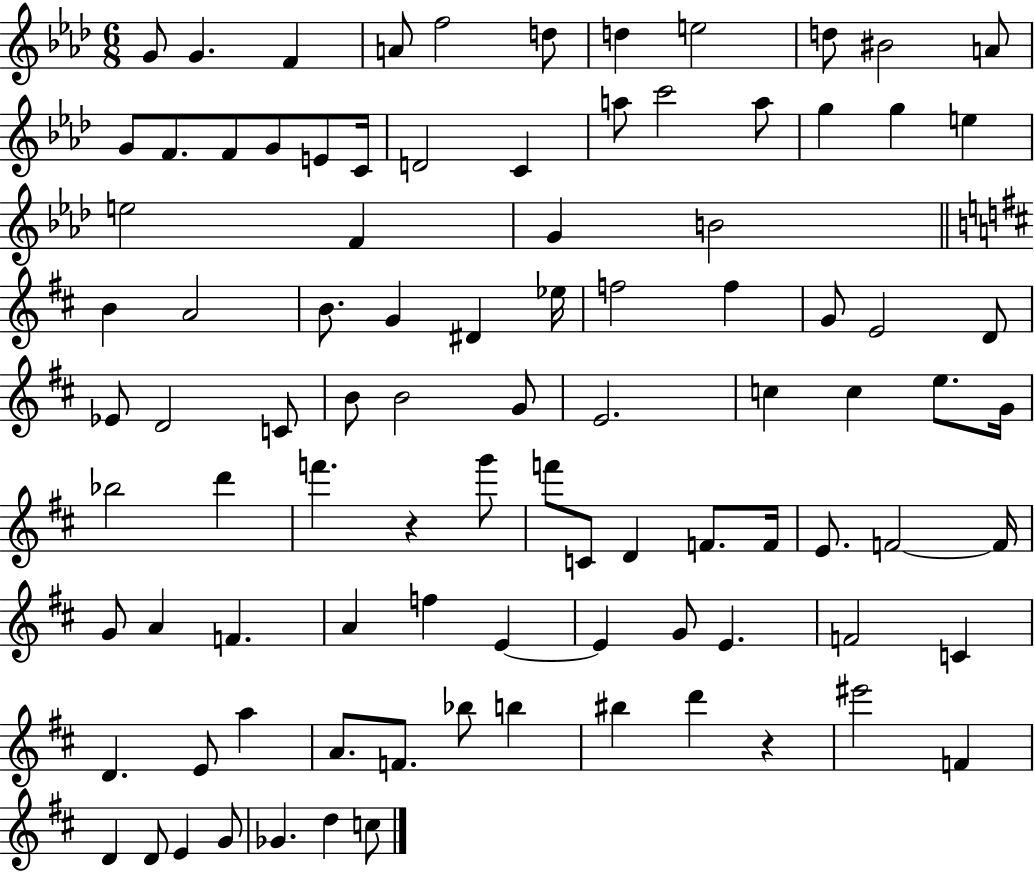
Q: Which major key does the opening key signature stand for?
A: Ab major